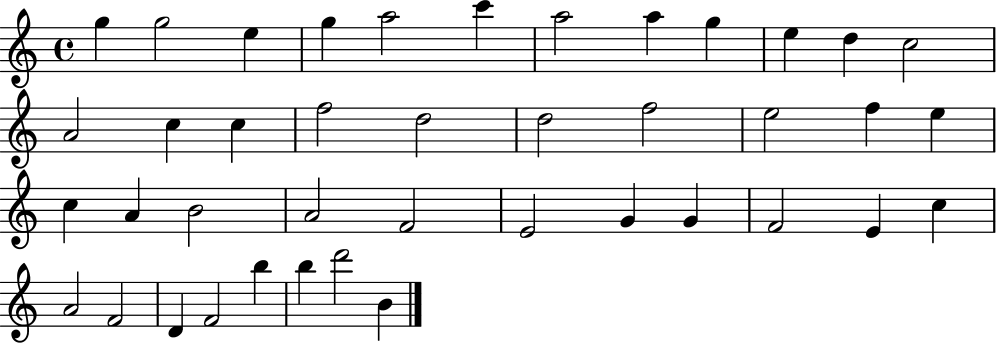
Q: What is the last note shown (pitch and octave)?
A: B4